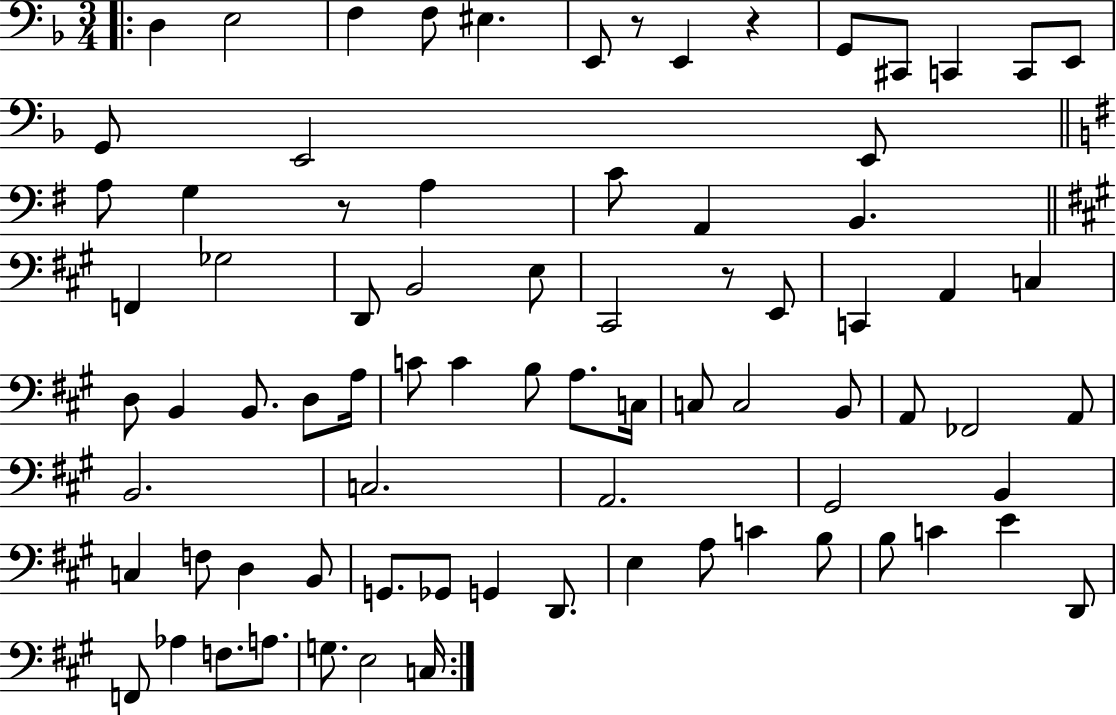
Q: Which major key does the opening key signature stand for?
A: F major